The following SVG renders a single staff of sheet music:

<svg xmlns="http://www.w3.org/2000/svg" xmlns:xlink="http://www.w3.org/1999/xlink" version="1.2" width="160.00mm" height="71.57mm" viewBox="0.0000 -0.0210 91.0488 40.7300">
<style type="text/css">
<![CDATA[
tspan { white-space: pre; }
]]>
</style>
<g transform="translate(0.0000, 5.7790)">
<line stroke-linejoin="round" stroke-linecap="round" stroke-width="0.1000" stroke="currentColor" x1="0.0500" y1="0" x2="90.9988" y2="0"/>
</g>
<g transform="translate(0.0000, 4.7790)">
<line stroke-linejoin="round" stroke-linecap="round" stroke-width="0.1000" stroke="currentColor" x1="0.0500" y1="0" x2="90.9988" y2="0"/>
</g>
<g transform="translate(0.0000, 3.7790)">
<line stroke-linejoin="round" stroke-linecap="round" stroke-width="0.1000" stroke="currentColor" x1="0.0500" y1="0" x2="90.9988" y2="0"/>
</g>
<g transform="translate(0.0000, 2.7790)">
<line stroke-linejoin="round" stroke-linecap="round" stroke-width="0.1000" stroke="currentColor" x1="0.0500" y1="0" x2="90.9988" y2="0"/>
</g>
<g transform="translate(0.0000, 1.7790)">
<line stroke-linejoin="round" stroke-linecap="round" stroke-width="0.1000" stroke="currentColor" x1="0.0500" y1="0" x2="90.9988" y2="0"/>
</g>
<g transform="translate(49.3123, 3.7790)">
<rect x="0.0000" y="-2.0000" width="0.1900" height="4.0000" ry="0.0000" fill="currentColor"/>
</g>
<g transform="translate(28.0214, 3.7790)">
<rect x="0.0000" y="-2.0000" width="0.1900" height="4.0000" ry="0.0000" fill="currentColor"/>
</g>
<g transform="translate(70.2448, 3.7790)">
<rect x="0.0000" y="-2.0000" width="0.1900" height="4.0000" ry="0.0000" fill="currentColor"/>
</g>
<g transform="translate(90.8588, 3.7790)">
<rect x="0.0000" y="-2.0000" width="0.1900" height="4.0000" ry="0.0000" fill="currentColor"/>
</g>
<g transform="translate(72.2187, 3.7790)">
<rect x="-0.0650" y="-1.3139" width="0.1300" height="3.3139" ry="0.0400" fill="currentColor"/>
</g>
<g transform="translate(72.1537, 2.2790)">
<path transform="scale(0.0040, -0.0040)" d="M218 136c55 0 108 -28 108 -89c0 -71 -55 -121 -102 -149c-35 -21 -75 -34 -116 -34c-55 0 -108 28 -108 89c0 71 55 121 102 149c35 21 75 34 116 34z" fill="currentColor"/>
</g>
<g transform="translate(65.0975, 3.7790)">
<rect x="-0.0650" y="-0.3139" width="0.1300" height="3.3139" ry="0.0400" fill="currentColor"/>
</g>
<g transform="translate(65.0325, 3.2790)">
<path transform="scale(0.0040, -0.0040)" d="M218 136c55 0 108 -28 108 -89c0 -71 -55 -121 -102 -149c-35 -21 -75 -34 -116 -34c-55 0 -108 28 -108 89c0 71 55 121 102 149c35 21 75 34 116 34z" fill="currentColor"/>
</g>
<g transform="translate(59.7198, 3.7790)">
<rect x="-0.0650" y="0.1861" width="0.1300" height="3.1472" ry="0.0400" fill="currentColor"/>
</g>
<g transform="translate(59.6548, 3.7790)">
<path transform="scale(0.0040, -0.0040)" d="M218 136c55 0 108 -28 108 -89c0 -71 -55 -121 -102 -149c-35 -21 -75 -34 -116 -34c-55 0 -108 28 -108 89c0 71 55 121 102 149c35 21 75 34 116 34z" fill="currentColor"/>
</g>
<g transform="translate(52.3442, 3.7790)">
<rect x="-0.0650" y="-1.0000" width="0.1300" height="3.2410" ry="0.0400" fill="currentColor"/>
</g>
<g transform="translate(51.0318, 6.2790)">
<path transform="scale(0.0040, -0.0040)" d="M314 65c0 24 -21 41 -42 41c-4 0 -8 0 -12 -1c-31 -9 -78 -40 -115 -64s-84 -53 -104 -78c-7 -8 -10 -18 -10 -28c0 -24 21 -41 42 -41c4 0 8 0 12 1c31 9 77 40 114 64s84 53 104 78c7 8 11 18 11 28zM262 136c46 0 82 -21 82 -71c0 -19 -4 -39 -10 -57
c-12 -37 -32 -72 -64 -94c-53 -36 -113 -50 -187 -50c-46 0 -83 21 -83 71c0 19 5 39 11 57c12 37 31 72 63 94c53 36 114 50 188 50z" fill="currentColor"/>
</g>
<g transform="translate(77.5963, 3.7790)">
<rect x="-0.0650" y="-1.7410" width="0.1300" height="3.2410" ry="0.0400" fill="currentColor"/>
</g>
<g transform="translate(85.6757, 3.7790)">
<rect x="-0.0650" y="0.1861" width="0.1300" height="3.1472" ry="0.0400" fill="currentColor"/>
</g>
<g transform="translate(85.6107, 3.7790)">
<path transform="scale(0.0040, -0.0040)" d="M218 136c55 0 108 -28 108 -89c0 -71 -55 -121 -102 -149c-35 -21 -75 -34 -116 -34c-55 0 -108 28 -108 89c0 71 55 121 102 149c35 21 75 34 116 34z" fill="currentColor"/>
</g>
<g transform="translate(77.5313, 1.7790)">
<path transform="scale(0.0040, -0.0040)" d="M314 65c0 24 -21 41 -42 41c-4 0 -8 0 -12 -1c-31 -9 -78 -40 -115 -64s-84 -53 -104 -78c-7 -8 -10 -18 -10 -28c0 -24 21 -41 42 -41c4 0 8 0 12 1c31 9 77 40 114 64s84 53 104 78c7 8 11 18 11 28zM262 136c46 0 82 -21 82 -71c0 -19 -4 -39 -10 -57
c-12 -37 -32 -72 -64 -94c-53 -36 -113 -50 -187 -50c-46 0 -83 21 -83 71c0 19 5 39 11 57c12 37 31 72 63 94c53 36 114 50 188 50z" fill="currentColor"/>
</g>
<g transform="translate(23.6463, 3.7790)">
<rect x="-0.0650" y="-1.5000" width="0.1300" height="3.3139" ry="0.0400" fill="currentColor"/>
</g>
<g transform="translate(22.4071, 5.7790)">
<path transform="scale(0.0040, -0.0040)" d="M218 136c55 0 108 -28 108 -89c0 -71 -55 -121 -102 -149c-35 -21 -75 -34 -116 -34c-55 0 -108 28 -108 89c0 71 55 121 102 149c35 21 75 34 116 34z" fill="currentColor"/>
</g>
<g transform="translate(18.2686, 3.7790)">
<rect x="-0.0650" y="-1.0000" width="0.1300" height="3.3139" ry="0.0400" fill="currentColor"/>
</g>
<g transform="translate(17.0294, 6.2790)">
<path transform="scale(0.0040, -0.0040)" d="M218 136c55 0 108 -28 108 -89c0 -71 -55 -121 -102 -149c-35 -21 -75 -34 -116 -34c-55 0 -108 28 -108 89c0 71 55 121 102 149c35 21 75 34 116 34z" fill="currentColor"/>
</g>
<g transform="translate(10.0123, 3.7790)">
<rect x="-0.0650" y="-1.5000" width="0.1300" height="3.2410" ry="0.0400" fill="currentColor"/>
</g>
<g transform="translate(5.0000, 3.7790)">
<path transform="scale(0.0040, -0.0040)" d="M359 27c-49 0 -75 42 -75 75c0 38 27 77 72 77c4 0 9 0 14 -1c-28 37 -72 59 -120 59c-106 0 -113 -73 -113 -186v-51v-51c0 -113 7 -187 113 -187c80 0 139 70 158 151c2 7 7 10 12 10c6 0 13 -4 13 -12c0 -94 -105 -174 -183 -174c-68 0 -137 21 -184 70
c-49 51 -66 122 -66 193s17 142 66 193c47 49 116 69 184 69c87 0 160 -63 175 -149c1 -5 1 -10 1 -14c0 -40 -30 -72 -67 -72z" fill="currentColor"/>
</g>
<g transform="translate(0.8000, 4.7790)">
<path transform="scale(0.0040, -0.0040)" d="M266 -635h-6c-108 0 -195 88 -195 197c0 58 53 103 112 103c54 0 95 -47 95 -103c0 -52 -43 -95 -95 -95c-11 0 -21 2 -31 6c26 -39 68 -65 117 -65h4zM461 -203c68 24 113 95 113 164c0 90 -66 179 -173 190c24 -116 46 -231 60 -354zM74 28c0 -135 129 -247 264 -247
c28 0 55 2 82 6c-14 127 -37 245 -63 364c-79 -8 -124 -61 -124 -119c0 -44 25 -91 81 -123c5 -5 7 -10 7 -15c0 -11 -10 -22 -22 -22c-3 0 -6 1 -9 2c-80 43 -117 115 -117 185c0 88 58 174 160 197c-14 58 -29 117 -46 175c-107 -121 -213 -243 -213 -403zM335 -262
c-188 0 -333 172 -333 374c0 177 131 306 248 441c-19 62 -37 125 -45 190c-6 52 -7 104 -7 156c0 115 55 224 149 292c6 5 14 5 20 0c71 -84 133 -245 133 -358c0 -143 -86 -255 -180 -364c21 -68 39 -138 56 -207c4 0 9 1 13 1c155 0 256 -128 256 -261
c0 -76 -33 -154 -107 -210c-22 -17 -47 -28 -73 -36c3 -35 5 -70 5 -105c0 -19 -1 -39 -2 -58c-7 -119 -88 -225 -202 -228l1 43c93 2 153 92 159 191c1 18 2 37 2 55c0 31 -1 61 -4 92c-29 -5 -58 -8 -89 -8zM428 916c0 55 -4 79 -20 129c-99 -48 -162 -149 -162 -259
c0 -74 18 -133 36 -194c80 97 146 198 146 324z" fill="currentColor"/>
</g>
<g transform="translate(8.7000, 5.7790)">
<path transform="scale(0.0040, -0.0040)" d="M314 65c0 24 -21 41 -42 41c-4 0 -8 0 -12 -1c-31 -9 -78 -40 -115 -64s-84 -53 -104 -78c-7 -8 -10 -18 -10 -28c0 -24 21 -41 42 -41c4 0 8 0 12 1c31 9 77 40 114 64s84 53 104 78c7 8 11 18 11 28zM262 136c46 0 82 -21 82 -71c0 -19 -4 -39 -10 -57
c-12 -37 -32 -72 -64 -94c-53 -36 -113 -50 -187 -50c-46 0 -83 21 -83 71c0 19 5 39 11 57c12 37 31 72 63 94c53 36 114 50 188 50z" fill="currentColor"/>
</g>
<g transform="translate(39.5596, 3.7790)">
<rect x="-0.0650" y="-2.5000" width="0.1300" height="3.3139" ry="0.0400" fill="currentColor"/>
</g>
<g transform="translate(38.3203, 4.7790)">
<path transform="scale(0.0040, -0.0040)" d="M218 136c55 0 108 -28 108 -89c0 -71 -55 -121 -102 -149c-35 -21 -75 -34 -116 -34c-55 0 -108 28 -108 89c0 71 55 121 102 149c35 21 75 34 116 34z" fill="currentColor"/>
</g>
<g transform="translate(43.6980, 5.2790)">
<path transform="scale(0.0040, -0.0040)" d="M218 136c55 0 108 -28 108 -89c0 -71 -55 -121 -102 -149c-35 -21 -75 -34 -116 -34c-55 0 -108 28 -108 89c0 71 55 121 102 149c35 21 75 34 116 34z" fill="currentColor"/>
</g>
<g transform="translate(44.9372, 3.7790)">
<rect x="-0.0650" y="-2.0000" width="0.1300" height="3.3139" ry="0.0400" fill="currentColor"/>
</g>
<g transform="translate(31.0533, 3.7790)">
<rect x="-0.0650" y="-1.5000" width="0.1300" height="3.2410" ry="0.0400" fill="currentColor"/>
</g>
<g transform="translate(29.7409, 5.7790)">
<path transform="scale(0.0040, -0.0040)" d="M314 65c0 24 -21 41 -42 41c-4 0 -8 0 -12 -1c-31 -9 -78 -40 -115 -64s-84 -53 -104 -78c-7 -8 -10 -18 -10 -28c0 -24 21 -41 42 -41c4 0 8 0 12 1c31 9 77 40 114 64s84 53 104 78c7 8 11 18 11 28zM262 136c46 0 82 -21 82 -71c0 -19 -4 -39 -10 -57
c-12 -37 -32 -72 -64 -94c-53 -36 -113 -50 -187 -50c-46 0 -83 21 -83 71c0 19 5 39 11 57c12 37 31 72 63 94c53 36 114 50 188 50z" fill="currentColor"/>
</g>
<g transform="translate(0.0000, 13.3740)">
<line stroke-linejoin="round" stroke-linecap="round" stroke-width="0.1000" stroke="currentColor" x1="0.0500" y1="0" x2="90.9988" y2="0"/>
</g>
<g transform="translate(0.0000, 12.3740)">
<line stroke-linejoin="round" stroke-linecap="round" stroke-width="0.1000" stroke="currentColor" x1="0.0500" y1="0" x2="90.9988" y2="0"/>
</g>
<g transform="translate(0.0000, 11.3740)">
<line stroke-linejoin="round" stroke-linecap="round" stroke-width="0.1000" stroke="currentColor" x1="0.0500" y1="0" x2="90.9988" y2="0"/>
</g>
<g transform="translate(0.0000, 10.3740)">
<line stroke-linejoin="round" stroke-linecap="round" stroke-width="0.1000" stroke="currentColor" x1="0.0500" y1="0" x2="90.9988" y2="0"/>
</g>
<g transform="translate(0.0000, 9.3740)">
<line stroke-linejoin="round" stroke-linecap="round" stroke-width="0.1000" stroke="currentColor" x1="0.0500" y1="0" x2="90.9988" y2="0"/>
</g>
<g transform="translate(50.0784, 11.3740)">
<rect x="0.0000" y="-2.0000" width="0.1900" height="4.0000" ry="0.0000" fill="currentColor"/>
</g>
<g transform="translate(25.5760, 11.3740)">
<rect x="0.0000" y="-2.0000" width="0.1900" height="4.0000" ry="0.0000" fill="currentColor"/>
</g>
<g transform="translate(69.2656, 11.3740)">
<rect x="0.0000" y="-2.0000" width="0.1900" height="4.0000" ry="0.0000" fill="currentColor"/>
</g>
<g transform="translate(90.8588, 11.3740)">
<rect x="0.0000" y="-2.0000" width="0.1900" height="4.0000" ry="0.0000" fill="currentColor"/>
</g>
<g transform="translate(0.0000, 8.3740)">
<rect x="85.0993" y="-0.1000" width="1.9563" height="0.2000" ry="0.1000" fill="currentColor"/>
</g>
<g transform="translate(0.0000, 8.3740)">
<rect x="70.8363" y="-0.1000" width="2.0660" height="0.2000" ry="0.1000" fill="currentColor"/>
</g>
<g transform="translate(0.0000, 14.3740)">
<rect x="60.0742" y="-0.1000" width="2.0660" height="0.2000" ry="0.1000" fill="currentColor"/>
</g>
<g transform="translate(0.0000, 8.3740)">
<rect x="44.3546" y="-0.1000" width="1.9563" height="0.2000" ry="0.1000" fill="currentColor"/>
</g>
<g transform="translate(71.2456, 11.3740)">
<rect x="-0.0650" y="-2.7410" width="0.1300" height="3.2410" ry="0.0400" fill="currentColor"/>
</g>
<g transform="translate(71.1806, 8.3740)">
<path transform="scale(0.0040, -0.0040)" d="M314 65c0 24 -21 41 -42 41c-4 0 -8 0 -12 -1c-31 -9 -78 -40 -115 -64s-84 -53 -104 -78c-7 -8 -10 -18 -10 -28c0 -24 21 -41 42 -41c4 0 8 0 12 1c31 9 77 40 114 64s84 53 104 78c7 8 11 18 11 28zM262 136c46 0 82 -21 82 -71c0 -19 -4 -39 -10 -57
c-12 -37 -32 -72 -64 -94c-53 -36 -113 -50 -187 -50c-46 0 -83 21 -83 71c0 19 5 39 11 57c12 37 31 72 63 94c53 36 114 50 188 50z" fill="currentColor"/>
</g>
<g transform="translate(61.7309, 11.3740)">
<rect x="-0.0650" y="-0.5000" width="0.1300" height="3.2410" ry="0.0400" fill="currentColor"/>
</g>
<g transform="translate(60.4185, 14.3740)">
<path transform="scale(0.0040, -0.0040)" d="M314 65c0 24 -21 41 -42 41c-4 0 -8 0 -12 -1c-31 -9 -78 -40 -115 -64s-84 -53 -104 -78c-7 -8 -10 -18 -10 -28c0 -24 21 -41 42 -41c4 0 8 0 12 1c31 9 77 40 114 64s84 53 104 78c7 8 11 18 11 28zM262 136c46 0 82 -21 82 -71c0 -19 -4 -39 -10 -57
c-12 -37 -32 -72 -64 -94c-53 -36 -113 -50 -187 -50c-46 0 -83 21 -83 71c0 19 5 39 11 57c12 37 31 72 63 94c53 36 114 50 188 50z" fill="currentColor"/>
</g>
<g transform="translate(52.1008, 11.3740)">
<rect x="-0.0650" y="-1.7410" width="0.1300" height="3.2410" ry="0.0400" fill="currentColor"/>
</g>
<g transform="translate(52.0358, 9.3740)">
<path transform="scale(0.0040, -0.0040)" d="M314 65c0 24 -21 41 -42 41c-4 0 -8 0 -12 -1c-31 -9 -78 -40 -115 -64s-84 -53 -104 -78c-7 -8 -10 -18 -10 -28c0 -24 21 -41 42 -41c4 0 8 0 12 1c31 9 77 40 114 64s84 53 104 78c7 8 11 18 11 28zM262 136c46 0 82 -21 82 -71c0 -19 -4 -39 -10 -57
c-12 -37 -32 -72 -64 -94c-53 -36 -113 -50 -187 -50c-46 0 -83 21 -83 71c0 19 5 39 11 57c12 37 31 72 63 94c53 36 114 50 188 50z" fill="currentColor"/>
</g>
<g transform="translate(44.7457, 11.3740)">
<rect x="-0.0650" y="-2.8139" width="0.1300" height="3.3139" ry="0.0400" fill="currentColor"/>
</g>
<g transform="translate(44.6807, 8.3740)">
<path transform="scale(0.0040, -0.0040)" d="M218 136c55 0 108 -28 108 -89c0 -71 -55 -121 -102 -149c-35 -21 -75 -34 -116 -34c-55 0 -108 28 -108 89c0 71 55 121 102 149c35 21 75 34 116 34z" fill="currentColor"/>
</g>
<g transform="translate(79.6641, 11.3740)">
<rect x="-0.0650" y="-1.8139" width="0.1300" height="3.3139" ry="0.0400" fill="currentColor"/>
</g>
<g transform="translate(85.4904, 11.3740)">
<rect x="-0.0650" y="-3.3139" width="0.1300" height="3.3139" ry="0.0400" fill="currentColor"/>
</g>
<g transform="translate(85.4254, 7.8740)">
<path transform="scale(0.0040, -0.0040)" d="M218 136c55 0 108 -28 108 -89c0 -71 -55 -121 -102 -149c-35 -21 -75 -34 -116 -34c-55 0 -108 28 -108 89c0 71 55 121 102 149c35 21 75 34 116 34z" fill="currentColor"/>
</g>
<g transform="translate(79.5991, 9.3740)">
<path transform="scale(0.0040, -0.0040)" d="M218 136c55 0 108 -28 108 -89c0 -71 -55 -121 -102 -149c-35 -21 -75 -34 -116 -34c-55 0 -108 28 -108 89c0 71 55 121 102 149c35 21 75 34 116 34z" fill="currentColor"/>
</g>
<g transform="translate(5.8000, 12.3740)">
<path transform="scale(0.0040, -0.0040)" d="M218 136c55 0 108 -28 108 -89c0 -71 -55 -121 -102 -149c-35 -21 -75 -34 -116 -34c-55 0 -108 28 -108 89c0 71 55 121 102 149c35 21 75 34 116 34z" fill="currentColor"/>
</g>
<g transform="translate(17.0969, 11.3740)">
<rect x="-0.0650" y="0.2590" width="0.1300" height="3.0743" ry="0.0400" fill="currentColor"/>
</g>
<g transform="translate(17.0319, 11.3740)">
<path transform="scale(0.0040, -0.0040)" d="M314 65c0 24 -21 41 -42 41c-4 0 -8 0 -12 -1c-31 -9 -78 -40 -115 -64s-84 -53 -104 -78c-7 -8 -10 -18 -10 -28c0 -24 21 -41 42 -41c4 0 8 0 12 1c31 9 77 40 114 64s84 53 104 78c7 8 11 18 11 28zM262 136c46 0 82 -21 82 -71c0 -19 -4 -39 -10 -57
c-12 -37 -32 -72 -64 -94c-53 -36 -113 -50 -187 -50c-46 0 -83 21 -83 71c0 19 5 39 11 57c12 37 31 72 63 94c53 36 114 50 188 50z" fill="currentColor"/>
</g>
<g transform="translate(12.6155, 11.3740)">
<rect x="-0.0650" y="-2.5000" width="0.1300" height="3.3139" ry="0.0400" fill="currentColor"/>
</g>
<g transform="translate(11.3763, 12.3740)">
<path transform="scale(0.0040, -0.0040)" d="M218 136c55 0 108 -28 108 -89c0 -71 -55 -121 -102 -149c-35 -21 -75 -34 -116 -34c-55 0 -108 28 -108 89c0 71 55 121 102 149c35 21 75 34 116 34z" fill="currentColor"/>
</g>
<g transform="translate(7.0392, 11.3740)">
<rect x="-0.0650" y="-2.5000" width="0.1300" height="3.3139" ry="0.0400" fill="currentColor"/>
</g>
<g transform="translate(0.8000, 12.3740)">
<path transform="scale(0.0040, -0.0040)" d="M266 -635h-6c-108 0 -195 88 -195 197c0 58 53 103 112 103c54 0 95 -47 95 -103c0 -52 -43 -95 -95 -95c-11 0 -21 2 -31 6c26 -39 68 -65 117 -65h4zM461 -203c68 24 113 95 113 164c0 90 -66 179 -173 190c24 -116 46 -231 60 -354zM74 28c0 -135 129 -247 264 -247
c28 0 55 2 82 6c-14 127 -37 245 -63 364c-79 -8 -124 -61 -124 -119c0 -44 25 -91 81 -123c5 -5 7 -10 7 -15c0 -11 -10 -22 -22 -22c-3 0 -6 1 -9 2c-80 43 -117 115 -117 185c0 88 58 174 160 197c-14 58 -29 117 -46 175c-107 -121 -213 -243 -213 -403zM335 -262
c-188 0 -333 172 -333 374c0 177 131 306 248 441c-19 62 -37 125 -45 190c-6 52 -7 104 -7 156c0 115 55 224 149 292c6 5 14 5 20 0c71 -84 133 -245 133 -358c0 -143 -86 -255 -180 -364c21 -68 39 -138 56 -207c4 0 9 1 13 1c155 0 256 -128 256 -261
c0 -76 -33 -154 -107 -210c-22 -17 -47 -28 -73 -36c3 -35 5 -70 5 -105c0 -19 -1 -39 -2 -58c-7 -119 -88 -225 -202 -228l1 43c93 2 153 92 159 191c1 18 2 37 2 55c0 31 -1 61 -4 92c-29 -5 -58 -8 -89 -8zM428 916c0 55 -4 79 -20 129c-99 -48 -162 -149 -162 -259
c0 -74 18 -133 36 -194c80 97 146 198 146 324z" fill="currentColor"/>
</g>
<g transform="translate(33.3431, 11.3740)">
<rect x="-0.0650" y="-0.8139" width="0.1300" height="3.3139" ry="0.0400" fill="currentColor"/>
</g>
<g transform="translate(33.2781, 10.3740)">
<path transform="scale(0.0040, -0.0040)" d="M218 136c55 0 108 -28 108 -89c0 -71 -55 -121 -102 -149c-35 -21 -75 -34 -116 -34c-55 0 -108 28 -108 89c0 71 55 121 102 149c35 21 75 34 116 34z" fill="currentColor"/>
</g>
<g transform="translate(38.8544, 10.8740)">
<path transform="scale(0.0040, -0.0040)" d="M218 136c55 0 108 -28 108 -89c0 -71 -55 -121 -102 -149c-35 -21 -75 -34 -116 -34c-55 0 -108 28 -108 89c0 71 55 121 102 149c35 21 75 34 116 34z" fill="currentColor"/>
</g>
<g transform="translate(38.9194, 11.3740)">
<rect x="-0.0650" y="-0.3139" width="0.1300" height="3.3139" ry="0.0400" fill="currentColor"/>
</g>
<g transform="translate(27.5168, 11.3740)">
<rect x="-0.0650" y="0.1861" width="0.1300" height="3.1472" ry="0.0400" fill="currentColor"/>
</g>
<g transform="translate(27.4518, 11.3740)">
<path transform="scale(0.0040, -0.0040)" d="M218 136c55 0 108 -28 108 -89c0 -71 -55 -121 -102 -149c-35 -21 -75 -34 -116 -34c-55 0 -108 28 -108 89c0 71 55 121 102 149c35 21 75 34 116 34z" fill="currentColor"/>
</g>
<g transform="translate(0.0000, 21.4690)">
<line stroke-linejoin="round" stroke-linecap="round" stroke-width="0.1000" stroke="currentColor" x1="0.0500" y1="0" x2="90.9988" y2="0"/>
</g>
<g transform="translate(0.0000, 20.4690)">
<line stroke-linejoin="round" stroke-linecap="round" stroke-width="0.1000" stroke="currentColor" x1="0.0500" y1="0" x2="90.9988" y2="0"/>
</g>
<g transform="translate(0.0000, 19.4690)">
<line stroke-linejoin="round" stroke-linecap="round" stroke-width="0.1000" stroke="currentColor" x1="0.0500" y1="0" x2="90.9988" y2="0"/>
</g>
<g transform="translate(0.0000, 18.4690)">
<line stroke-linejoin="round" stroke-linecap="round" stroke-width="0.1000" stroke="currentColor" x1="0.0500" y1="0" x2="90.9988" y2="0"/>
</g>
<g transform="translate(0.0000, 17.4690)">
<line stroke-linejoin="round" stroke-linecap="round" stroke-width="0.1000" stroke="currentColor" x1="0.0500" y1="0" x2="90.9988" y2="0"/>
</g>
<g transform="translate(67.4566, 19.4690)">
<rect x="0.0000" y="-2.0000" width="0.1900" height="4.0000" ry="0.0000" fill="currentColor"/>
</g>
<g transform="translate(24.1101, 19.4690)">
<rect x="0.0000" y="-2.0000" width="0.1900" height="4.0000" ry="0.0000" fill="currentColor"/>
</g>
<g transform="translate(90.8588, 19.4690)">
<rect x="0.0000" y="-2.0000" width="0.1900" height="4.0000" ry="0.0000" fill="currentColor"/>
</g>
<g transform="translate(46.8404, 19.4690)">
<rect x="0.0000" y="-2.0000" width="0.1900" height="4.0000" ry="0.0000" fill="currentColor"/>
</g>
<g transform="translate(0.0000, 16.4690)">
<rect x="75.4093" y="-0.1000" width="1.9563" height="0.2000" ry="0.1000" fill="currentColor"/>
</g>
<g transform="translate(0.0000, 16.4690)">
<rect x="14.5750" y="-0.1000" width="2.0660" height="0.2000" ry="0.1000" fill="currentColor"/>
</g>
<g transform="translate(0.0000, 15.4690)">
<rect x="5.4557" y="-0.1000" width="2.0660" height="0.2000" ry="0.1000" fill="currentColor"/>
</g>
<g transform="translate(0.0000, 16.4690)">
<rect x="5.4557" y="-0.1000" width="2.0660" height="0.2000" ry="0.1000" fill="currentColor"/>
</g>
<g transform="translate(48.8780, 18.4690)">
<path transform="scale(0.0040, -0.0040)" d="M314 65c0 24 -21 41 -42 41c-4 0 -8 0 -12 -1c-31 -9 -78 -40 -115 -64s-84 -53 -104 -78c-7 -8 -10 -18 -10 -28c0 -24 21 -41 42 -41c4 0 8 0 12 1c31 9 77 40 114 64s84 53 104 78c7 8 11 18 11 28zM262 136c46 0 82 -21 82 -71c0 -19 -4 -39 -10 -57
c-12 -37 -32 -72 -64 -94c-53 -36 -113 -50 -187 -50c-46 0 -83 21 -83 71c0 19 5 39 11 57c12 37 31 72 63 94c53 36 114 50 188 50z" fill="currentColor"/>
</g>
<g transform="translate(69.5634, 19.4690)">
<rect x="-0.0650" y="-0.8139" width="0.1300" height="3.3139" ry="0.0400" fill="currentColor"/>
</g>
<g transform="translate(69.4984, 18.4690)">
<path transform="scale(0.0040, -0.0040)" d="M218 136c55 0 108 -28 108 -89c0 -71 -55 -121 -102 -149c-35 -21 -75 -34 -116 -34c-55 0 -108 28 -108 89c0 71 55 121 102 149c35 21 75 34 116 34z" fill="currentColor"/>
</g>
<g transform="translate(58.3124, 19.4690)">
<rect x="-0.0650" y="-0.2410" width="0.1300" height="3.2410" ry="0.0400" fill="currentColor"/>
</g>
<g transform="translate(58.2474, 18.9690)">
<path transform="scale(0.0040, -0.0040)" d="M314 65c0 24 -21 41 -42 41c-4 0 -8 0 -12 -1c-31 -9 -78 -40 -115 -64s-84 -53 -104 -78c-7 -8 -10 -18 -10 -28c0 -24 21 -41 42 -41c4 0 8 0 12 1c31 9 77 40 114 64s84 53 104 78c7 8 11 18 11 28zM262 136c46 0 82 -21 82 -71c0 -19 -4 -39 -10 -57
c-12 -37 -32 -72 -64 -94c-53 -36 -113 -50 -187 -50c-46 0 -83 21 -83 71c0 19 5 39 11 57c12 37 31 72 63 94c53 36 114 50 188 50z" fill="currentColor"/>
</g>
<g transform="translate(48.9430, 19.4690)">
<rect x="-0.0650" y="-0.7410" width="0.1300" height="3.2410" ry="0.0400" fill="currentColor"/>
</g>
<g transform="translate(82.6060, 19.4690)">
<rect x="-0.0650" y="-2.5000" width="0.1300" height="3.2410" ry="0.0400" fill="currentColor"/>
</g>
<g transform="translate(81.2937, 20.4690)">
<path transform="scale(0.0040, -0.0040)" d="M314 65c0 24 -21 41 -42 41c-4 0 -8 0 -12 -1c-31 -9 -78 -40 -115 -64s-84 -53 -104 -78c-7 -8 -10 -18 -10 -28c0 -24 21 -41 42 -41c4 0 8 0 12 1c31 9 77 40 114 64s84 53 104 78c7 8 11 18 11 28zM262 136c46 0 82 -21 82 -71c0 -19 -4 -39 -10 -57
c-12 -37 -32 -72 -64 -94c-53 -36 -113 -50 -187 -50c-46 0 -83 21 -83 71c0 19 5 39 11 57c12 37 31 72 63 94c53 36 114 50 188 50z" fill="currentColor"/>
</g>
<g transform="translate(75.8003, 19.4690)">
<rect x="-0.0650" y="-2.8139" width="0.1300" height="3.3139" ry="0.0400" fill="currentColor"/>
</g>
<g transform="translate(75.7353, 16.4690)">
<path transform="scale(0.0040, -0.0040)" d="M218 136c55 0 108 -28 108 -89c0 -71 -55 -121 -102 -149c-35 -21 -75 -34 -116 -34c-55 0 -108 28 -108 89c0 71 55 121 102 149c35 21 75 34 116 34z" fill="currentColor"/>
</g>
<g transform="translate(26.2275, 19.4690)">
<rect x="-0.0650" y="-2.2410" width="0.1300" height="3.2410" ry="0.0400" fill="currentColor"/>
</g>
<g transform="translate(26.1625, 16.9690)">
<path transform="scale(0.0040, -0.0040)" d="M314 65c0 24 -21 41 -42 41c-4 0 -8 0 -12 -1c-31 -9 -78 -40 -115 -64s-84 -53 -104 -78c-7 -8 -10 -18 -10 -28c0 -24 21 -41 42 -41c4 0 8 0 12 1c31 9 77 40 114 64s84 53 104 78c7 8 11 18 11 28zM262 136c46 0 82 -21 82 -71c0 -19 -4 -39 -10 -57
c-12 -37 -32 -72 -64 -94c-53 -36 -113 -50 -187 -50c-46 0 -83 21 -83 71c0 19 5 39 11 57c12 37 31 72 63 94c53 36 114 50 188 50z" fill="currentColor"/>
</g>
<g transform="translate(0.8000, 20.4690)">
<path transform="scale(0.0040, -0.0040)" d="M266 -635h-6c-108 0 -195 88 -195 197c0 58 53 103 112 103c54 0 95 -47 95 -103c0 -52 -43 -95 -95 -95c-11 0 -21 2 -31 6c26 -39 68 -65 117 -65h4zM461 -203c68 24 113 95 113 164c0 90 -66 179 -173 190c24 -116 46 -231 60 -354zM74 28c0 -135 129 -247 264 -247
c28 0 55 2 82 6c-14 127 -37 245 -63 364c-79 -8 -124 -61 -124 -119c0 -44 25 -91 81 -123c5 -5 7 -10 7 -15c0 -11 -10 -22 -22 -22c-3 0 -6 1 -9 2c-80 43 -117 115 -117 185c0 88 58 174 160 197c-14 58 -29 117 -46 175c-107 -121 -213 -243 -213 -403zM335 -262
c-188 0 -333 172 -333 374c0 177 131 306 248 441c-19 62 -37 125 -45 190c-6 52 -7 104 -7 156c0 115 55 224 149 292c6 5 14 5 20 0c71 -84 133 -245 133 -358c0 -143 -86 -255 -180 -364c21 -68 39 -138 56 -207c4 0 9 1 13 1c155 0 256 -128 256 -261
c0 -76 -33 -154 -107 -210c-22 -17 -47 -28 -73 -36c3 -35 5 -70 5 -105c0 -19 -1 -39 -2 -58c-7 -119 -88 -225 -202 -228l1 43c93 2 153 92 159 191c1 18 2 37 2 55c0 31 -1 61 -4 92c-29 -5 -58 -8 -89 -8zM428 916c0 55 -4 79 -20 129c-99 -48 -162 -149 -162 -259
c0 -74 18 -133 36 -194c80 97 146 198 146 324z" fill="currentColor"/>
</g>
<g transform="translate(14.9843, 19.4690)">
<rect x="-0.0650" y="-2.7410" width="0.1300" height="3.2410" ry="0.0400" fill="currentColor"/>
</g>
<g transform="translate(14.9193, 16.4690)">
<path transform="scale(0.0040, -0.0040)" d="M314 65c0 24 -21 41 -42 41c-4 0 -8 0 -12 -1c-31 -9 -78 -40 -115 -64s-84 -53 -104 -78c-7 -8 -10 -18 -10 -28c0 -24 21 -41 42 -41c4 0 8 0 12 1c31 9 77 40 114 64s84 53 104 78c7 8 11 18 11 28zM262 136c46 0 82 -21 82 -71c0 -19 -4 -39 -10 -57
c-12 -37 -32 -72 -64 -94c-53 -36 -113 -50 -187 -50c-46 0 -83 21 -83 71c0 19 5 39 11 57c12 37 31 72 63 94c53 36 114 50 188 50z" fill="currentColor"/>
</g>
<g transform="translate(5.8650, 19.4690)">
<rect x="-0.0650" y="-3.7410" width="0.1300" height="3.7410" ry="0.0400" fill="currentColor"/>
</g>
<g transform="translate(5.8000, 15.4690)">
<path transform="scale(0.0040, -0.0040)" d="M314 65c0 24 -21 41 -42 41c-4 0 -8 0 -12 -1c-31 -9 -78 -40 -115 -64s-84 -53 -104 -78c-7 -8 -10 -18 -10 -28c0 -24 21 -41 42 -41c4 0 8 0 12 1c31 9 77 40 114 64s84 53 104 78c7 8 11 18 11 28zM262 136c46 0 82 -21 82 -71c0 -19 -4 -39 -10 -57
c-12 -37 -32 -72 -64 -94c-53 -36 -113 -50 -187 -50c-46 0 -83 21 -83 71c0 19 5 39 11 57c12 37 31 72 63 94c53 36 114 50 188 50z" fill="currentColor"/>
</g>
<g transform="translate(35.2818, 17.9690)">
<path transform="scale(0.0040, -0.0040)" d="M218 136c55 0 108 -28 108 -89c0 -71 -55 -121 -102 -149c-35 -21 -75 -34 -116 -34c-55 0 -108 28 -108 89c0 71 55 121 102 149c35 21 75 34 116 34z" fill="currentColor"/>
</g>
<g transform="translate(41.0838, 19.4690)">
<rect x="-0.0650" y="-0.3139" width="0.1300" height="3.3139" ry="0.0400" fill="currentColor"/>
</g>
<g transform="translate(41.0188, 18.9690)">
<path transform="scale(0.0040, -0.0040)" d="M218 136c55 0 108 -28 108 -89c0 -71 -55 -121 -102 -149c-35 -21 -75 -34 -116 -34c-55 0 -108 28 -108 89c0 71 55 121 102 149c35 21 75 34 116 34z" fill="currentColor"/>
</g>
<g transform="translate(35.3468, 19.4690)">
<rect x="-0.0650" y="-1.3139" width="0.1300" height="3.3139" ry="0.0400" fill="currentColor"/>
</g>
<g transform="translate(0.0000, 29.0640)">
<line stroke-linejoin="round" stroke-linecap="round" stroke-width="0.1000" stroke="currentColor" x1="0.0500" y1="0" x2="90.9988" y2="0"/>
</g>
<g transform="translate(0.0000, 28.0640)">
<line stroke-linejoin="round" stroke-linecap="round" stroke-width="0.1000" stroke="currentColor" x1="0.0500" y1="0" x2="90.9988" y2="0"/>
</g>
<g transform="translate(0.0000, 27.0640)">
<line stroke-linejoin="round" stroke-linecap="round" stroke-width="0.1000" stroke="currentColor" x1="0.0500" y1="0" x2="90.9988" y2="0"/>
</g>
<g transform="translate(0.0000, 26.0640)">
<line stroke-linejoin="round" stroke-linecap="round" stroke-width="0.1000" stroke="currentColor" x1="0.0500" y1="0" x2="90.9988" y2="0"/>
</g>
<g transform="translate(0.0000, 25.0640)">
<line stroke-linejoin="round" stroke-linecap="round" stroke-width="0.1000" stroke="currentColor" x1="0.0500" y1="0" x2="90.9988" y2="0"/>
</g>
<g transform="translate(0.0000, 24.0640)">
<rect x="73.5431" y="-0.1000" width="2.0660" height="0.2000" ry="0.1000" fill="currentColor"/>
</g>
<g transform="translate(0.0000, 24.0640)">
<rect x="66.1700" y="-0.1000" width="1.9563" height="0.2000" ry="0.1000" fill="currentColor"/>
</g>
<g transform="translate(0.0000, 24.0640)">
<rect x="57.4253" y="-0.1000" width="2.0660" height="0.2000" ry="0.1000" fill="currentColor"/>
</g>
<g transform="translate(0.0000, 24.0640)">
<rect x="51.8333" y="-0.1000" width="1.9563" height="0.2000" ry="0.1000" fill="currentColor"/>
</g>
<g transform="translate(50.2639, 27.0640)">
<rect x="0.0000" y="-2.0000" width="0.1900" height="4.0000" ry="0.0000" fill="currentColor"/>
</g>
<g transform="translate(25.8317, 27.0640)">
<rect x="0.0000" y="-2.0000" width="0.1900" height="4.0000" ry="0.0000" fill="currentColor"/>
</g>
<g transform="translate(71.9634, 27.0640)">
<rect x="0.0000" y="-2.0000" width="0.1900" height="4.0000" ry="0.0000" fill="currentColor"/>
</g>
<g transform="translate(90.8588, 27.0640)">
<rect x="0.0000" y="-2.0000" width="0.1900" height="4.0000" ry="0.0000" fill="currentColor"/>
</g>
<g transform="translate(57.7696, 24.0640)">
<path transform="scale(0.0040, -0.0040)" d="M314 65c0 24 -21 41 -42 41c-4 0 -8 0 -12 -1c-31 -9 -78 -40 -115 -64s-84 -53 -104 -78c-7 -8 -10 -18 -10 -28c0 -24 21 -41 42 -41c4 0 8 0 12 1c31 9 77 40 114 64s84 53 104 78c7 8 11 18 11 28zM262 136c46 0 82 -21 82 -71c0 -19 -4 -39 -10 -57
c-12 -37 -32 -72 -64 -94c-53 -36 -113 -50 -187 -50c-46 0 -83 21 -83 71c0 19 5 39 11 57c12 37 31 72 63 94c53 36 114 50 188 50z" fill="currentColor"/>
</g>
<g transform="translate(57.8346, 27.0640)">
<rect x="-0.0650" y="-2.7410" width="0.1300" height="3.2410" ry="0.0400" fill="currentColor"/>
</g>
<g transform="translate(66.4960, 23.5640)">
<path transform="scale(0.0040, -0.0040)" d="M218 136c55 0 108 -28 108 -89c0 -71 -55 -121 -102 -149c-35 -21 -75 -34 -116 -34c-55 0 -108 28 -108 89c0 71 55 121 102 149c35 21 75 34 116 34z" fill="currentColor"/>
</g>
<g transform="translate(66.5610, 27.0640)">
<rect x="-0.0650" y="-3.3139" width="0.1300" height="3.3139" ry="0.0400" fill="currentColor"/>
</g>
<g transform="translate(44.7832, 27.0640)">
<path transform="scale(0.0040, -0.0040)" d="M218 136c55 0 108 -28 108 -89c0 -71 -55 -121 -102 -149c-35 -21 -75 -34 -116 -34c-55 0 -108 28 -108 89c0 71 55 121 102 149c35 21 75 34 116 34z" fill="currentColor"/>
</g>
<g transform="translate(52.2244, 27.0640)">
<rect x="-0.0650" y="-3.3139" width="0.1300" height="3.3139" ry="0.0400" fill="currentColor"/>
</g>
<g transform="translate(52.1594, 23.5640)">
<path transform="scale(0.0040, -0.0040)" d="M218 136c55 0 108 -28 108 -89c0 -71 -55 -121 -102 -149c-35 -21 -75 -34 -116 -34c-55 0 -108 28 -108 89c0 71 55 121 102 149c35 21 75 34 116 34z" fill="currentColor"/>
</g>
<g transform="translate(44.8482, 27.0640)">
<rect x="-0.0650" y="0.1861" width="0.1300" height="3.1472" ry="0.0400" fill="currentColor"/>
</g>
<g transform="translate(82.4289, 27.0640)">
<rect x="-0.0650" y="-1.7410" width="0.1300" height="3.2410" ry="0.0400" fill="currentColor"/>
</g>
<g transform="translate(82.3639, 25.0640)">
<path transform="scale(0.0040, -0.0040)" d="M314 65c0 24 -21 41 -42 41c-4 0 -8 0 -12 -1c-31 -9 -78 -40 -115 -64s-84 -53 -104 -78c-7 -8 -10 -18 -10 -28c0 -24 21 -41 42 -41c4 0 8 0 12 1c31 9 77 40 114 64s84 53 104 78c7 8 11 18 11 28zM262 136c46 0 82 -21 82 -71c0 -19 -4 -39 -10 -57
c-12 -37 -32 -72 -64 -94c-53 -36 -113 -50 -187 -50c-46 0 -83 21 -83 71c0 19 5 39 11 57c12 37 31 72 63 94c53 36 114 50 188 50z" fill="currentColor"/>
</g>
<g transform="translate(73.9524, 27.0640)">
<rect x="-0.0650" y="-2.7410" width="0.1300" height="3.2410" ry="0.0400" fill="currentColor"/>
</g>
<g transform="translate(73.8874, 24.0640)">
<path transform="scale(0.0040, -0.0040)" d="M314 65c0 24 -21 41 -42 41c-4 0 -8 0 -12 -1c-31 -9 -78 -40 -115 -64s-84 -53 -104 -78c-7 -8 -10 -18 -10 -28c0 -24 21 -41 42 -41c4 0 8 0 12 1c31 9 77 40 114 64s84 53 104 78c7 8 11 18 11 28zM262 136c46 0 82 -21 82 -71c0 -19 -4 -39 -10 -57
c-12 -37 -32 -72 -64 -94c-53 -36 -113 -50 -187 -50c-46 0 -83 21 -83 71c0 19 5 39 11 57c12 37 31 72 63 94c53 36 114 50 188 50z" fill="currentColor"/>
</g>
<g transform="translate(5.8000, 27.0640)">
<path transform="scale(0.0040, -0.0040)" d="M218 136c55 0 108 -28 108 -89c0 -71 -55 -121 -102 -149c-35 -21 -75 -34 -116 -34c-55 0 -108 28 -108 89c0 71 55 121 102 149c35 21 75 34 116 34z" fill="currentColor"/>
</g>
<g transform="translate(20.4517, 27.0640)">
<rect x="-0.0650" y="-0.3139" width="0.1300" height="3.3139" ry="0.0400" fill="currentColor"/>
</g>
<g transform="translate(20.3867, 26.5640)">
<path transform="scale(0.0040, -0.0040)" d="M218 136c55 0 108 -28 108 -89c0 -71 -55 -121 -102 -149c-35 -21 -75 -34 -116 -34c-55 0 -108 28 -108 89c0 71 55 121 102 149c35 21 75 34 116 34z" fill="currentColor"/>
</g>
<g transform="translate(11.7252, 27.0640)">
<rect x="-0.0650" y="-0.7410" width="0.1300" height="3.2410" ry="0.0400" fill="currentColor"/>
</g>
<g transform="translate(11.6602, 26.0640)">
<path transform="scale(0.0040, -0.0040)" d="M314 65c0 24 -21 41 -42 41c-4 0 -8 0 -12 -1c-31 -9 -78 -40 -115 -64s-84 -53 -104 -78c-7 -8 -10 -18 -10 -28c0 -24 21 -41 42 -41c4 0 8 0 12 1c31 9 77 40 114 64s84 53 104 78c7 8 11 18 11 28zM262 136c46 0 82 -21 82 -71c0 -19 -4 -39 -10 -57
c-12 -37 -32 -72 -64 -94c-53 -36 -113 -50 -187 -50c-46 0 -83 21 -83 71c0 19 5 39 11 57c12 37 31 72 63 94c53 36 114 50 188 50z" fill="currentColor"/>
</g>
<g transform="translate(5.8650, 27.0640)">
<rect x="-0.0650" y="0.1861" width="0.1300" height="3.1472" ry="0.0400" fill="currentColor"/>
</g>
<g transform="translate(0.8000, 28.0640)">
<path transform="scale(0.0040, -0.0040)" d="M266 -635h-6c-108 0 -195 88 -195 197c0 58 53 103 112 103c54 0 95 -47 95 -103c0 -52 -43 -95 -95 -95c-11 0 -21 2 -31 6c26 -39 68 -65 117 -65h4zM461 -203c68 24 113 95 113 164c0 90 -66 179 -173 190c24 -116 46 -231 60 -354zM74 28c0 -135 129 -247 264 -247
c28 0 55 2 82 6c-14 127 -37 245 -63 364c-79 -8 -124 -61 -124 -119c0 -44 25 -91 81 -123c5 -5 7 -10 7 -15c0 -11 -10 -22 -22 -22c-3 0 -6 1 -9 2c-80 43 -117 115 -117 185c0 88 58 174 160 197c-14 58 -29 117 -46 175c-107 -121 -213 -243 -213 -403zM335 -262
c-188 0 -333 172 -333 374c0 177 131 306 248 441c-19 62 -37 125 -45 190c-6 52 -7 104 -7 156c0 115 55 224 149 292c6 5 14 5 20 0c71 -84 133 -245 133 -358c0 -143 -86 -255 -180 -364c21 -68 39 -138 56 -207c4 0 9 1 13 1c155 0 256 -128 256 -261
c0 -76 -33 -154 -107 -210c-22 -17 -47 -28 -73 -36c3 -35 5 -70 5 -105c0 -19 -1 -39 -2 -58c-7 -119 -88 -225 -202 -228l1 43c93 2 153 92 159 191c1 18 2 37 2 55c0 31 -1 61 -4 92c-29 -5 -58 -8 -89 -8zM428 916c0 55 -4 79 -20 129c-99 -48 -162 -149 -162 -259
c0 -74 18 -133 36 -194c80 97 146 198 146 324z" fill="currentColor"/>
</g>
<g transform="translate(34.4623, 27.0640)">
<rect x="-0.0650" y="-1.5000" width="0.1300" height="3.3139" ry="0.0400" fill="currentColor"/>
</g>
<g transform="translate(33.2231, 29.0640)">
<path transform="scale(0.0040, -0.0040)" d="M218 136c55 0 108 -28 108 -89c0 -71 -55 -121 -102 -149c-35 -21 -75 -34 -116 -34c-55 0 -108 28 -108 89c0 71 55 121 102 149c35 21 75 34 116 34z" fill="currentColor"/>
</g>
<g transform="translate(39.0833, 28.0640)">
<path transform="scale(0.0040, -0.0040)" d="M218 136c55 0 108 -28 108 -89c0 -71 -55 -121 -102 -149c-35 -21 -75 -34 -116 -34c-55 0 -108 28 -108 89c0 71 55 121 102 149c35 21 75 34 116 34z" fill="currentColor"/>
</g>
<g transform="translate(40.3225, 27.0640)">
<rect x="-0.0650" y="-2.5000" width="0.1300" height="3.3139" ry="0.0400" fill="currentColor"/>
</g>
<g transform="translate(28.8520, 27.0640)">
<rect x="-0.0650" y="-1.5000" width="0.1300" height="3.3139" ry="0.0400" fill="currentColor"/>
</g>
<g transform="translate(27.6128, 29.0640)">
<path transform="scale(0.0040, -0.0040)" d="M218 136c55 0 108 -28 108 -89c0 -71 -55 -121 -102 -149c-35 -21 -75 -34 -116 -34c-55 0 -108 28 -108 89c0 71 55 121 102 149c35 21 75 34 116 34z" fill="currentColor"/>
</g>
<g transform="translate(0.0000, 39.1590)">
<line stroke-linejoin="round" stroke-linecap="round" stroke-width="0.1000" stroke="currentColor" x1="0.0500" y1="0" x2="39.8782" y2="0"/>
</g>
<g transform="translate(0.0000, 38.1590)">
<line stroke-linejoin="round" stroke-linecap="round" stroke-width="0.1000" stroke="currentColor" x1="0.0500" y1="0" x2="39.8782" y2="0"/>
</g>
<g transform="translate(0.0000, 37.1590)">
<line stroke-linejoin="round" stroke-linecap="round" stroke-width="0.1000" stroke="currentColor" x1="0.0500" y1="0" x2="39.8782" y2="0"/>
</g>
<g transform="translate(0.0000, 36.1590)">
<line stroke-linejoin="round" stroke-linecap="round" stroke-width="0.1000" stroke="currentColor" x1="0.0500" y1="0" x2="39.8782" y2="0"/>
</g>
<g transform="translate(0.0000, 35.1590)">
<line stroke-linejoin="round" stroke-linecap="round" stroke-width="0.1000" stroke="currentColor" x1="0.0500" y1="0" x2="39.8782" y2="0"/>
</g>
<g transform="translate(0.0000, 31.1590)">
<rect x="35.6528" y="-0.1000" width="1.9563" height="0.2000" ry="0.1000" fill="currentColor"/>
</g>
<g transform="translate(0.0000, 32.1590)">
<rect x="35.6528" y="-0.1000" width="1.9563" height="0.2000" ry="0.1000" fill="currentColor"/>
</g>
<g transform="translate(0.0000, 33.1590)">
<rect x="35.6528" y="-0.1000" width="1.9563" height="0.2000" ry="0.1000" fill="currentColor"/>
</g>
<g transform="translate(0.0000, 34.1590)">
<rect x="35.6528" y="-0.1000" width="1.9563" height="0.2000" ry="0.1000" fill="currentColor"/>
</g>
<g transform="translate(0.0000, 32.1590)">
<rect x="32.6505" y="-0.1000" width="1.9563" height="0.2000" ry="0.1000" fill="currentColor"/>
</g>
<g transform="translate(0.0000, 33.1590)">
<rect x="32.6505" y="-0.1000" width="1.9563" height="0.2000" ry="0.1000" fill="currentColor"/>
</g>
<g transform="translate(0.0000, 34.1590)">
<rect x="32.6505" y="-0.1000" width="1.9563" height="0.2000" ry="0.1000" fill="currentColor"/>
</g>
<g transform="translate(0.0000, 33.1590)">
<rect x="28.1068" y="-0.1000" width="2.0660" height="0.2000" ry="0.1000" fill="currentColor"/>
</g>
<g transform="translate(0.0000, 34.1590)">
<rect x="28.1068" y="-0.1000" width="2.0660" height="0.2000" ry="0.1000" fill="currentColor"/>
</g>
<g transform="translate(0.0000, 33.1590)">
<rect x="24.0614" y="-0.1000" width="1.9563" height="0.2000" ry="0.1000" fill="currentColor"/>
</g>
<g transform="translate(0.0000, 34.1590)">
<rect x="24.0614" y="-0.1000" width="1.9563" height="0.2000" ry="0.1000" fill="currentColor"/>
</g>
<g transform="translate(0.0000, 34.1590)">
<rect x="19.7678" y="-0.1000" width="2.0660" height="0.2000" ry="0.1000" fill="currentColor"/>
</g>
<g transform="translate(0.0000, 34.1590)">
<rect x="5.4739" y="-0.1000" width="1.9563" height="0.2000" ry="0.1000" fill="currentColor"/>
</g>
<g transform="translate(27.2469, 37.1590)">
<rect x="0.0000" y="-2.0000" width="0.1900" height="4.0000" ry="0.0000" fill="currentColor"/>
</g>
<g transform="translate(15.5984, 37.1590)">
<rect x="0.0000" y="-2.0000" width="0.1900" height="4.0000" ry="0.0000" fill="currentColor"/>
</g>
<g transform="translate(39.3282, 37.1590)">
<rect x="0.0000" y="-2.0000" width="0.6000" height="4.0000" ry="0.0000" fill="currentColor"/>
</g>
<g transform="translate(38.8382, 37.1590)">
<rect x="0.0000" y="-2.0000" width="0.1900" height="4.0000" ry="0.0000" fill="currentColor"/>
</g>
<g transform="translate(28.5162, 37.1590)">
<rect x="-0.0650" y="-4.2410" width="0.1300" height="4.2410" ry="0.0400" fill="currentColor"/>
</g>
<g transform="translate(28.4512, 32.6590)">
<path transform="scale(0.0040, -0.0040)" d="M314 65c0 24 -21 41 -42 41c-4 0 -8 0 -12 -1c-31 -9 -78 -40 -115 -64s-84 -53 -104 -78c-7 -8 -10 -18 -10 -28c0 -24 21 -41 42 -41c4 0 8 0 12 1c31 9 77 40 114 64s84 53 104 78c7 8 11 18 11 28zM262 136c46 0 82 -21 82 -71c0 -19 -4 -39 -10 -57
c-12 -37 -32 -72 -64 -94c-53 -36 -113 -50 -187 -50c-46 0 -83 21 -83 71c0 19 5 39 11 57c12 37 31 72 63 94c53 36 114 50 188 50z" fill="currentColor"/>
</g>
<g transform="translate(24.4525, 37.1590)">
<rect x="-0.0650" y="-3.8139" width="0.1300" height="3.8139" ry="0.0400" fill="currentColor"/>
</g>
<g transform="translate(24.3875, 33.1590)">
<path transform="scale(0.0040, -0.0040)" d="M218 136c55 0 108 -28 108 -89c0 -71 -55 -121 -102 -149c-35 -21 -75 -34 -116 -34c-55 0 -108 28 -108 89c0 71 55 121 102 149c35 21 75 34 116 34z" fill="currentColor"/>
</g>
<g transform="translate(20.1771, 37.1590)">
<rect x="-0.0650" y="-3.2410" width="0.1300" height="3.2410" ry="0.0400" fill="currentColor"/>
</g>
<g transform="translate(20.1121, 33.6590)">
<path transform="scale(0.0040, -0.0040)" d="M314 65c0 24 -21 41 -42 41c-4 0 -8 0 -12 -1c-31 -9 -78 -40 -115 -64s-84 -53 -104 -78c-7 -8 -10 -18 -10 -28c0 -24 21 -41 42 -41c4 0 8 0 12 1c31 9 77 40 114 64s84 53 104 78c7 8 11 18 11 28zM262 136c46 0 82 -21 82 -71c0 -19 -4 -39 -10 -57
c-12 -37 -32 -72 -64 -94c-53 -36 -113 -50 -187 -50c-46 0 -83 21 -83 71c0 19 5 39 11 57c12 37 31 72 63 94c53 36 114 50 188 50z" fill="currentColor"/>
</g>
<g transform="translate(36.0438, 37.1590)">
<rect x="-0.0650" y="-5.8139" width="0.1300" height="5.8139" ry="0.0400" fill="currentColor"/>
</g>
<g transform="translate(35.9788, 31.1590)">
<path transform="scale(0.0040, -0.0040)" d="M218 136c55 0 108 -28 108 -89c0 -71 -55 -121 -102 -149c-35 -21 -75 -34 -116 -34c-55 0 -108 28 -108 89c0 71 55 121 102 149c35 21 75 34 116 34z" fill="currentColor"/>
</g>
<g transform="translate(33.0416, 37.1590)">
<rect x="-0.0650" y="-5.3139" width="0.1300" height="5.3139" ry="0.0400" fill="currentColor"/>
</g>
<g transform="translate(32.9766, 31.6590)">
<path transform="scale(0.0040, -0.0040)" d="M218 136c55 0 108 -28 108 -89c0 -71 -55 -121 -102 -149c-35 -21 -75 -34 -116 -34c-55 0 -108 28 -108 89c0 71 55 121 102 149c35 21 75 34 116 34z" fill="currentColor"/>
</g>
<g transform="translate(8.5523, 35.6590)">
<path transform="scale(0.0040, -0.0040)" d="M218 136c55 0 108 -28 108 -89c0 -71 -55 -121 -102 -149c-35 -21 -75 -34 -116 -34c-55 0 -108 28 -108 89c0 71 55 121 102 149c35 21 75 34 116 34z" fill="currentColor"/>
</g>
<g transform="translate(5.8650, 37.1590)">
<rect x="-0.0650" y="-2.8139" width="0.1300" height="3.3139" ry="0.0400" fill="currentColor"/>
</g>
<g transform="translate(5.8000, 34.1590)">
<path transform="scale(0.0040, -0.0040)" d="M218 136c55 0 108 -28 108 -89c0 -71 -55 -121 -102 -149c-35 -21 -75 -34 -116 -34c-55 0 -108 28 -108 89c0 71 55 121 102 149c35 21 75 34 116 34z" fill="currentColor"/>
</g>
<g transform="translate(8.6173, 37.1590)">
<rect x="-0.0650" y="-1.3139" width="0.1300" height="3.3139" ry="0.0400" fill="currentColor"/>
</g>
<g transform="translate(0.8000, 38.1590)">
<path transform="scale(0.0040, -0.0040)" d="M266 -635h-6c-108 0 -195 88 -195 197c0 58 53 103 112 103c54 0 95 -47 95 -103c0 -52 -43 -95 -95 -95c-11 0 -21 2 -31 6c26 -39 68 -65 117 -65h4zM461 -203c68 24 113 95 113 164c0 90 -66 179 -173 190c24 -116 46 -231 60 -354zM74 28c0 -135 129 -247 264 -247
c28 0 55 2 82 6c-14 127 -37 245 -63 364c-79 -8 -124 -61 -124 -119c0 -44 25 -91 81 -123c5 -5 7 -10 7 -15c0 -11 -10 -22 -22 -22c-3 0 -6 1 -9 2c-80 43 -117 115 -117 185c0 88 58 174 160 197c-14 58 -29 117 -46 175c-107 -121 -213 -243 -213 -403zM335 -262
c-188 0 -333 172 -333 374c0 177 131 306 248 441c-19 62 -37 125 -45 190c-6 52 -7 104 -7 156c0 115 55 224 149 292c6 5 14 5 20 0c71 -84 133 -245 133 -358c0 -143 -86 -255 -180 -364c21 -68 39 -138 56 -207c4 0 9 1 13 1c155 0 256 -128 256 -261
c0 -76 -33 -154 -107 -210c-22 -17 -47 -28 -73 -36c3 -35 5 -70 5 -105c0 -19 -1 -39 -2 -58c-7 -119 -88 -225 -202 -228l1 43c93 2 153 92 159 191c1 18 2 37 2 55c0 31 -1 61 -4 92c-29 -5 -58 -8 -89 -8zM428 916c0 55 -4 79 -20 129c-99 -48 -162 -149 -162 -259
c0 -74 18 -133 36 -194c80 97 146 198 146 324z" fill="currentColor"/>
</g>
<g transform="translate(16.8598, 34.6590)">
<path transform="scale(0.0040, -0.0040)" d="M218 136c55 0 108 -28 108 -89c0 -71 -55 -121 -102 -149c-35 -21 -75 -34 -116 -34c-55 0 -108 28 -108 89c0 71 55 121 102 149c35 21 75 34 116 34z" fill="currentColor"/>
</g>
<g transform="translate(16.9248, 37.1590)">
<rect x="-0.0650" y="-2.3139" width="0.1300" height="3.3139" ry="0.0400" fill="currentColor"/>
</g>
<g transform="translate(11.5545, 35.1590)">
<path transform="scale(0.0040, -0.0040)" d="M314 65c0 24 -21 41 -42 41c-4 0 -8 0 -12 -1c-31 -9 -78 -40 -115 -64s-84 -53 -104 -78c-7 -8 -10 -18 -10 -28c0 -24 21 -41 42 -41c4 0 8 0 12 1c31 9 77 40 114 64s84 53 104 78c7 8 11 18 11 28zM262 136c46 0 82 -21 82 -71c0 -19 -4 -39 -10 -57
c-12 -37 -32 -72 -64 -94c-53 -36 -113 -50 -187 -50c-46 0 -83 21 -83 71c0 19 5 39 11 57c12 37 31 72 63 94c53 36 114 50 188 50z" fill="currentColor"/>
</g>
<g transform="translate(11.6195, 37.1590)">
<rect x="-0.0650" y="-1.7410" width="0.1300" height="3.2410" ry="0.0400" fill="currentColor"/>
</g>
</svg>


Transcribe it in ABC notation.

X:1
T:
M:C
L:1/8
K:C
E4 D2 E2 | E4 G2 F2 | D4 B2 c2 | e2 f4 B2 |
G2 G2 B4 | B2 d2 c2 a2 | f4 C4 | a4 f2 b2 |
c'4 a4 | g4 e2 c2 | d4 c4 | d2 a2 G4 |
B2 d4 c2 | E2 E2 G2 B2 | b2 a4 b2 | a4 f4 |
a2 e2 f4 | g2 b4 c'2 | d'4 f'2 g'2 |]